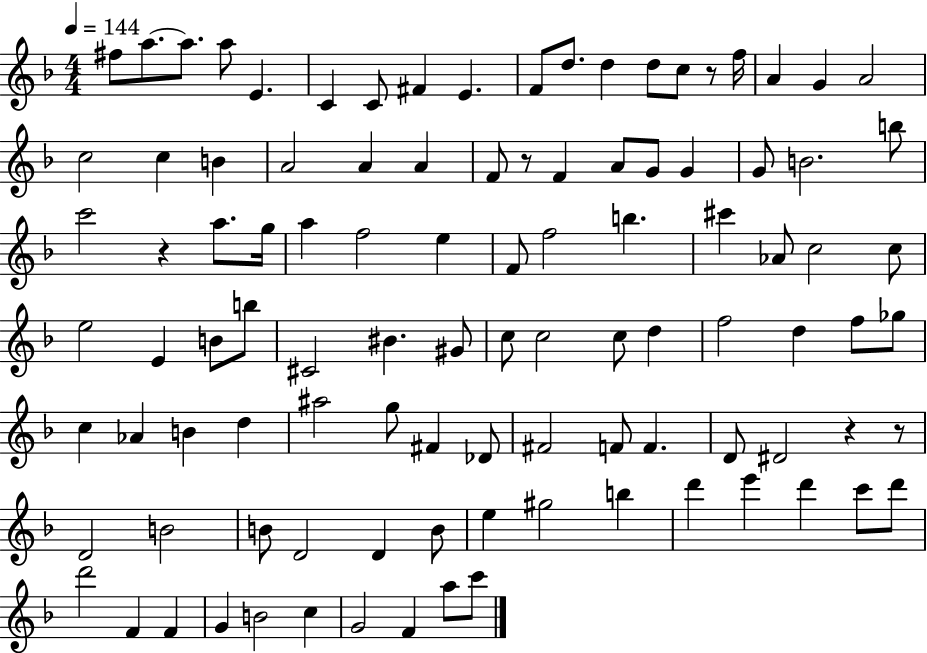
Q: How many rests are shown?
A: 5